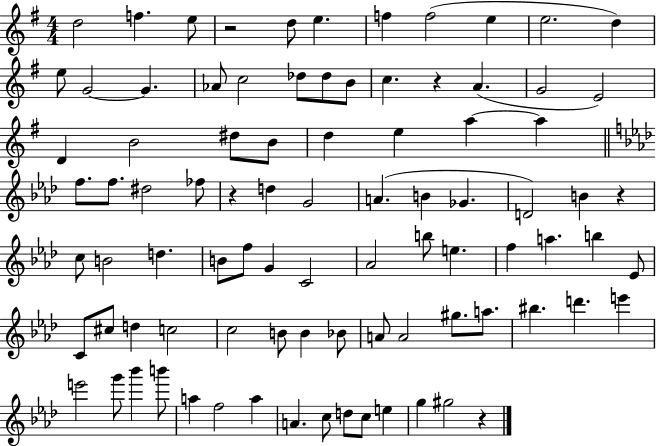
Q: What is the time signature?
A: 4/4